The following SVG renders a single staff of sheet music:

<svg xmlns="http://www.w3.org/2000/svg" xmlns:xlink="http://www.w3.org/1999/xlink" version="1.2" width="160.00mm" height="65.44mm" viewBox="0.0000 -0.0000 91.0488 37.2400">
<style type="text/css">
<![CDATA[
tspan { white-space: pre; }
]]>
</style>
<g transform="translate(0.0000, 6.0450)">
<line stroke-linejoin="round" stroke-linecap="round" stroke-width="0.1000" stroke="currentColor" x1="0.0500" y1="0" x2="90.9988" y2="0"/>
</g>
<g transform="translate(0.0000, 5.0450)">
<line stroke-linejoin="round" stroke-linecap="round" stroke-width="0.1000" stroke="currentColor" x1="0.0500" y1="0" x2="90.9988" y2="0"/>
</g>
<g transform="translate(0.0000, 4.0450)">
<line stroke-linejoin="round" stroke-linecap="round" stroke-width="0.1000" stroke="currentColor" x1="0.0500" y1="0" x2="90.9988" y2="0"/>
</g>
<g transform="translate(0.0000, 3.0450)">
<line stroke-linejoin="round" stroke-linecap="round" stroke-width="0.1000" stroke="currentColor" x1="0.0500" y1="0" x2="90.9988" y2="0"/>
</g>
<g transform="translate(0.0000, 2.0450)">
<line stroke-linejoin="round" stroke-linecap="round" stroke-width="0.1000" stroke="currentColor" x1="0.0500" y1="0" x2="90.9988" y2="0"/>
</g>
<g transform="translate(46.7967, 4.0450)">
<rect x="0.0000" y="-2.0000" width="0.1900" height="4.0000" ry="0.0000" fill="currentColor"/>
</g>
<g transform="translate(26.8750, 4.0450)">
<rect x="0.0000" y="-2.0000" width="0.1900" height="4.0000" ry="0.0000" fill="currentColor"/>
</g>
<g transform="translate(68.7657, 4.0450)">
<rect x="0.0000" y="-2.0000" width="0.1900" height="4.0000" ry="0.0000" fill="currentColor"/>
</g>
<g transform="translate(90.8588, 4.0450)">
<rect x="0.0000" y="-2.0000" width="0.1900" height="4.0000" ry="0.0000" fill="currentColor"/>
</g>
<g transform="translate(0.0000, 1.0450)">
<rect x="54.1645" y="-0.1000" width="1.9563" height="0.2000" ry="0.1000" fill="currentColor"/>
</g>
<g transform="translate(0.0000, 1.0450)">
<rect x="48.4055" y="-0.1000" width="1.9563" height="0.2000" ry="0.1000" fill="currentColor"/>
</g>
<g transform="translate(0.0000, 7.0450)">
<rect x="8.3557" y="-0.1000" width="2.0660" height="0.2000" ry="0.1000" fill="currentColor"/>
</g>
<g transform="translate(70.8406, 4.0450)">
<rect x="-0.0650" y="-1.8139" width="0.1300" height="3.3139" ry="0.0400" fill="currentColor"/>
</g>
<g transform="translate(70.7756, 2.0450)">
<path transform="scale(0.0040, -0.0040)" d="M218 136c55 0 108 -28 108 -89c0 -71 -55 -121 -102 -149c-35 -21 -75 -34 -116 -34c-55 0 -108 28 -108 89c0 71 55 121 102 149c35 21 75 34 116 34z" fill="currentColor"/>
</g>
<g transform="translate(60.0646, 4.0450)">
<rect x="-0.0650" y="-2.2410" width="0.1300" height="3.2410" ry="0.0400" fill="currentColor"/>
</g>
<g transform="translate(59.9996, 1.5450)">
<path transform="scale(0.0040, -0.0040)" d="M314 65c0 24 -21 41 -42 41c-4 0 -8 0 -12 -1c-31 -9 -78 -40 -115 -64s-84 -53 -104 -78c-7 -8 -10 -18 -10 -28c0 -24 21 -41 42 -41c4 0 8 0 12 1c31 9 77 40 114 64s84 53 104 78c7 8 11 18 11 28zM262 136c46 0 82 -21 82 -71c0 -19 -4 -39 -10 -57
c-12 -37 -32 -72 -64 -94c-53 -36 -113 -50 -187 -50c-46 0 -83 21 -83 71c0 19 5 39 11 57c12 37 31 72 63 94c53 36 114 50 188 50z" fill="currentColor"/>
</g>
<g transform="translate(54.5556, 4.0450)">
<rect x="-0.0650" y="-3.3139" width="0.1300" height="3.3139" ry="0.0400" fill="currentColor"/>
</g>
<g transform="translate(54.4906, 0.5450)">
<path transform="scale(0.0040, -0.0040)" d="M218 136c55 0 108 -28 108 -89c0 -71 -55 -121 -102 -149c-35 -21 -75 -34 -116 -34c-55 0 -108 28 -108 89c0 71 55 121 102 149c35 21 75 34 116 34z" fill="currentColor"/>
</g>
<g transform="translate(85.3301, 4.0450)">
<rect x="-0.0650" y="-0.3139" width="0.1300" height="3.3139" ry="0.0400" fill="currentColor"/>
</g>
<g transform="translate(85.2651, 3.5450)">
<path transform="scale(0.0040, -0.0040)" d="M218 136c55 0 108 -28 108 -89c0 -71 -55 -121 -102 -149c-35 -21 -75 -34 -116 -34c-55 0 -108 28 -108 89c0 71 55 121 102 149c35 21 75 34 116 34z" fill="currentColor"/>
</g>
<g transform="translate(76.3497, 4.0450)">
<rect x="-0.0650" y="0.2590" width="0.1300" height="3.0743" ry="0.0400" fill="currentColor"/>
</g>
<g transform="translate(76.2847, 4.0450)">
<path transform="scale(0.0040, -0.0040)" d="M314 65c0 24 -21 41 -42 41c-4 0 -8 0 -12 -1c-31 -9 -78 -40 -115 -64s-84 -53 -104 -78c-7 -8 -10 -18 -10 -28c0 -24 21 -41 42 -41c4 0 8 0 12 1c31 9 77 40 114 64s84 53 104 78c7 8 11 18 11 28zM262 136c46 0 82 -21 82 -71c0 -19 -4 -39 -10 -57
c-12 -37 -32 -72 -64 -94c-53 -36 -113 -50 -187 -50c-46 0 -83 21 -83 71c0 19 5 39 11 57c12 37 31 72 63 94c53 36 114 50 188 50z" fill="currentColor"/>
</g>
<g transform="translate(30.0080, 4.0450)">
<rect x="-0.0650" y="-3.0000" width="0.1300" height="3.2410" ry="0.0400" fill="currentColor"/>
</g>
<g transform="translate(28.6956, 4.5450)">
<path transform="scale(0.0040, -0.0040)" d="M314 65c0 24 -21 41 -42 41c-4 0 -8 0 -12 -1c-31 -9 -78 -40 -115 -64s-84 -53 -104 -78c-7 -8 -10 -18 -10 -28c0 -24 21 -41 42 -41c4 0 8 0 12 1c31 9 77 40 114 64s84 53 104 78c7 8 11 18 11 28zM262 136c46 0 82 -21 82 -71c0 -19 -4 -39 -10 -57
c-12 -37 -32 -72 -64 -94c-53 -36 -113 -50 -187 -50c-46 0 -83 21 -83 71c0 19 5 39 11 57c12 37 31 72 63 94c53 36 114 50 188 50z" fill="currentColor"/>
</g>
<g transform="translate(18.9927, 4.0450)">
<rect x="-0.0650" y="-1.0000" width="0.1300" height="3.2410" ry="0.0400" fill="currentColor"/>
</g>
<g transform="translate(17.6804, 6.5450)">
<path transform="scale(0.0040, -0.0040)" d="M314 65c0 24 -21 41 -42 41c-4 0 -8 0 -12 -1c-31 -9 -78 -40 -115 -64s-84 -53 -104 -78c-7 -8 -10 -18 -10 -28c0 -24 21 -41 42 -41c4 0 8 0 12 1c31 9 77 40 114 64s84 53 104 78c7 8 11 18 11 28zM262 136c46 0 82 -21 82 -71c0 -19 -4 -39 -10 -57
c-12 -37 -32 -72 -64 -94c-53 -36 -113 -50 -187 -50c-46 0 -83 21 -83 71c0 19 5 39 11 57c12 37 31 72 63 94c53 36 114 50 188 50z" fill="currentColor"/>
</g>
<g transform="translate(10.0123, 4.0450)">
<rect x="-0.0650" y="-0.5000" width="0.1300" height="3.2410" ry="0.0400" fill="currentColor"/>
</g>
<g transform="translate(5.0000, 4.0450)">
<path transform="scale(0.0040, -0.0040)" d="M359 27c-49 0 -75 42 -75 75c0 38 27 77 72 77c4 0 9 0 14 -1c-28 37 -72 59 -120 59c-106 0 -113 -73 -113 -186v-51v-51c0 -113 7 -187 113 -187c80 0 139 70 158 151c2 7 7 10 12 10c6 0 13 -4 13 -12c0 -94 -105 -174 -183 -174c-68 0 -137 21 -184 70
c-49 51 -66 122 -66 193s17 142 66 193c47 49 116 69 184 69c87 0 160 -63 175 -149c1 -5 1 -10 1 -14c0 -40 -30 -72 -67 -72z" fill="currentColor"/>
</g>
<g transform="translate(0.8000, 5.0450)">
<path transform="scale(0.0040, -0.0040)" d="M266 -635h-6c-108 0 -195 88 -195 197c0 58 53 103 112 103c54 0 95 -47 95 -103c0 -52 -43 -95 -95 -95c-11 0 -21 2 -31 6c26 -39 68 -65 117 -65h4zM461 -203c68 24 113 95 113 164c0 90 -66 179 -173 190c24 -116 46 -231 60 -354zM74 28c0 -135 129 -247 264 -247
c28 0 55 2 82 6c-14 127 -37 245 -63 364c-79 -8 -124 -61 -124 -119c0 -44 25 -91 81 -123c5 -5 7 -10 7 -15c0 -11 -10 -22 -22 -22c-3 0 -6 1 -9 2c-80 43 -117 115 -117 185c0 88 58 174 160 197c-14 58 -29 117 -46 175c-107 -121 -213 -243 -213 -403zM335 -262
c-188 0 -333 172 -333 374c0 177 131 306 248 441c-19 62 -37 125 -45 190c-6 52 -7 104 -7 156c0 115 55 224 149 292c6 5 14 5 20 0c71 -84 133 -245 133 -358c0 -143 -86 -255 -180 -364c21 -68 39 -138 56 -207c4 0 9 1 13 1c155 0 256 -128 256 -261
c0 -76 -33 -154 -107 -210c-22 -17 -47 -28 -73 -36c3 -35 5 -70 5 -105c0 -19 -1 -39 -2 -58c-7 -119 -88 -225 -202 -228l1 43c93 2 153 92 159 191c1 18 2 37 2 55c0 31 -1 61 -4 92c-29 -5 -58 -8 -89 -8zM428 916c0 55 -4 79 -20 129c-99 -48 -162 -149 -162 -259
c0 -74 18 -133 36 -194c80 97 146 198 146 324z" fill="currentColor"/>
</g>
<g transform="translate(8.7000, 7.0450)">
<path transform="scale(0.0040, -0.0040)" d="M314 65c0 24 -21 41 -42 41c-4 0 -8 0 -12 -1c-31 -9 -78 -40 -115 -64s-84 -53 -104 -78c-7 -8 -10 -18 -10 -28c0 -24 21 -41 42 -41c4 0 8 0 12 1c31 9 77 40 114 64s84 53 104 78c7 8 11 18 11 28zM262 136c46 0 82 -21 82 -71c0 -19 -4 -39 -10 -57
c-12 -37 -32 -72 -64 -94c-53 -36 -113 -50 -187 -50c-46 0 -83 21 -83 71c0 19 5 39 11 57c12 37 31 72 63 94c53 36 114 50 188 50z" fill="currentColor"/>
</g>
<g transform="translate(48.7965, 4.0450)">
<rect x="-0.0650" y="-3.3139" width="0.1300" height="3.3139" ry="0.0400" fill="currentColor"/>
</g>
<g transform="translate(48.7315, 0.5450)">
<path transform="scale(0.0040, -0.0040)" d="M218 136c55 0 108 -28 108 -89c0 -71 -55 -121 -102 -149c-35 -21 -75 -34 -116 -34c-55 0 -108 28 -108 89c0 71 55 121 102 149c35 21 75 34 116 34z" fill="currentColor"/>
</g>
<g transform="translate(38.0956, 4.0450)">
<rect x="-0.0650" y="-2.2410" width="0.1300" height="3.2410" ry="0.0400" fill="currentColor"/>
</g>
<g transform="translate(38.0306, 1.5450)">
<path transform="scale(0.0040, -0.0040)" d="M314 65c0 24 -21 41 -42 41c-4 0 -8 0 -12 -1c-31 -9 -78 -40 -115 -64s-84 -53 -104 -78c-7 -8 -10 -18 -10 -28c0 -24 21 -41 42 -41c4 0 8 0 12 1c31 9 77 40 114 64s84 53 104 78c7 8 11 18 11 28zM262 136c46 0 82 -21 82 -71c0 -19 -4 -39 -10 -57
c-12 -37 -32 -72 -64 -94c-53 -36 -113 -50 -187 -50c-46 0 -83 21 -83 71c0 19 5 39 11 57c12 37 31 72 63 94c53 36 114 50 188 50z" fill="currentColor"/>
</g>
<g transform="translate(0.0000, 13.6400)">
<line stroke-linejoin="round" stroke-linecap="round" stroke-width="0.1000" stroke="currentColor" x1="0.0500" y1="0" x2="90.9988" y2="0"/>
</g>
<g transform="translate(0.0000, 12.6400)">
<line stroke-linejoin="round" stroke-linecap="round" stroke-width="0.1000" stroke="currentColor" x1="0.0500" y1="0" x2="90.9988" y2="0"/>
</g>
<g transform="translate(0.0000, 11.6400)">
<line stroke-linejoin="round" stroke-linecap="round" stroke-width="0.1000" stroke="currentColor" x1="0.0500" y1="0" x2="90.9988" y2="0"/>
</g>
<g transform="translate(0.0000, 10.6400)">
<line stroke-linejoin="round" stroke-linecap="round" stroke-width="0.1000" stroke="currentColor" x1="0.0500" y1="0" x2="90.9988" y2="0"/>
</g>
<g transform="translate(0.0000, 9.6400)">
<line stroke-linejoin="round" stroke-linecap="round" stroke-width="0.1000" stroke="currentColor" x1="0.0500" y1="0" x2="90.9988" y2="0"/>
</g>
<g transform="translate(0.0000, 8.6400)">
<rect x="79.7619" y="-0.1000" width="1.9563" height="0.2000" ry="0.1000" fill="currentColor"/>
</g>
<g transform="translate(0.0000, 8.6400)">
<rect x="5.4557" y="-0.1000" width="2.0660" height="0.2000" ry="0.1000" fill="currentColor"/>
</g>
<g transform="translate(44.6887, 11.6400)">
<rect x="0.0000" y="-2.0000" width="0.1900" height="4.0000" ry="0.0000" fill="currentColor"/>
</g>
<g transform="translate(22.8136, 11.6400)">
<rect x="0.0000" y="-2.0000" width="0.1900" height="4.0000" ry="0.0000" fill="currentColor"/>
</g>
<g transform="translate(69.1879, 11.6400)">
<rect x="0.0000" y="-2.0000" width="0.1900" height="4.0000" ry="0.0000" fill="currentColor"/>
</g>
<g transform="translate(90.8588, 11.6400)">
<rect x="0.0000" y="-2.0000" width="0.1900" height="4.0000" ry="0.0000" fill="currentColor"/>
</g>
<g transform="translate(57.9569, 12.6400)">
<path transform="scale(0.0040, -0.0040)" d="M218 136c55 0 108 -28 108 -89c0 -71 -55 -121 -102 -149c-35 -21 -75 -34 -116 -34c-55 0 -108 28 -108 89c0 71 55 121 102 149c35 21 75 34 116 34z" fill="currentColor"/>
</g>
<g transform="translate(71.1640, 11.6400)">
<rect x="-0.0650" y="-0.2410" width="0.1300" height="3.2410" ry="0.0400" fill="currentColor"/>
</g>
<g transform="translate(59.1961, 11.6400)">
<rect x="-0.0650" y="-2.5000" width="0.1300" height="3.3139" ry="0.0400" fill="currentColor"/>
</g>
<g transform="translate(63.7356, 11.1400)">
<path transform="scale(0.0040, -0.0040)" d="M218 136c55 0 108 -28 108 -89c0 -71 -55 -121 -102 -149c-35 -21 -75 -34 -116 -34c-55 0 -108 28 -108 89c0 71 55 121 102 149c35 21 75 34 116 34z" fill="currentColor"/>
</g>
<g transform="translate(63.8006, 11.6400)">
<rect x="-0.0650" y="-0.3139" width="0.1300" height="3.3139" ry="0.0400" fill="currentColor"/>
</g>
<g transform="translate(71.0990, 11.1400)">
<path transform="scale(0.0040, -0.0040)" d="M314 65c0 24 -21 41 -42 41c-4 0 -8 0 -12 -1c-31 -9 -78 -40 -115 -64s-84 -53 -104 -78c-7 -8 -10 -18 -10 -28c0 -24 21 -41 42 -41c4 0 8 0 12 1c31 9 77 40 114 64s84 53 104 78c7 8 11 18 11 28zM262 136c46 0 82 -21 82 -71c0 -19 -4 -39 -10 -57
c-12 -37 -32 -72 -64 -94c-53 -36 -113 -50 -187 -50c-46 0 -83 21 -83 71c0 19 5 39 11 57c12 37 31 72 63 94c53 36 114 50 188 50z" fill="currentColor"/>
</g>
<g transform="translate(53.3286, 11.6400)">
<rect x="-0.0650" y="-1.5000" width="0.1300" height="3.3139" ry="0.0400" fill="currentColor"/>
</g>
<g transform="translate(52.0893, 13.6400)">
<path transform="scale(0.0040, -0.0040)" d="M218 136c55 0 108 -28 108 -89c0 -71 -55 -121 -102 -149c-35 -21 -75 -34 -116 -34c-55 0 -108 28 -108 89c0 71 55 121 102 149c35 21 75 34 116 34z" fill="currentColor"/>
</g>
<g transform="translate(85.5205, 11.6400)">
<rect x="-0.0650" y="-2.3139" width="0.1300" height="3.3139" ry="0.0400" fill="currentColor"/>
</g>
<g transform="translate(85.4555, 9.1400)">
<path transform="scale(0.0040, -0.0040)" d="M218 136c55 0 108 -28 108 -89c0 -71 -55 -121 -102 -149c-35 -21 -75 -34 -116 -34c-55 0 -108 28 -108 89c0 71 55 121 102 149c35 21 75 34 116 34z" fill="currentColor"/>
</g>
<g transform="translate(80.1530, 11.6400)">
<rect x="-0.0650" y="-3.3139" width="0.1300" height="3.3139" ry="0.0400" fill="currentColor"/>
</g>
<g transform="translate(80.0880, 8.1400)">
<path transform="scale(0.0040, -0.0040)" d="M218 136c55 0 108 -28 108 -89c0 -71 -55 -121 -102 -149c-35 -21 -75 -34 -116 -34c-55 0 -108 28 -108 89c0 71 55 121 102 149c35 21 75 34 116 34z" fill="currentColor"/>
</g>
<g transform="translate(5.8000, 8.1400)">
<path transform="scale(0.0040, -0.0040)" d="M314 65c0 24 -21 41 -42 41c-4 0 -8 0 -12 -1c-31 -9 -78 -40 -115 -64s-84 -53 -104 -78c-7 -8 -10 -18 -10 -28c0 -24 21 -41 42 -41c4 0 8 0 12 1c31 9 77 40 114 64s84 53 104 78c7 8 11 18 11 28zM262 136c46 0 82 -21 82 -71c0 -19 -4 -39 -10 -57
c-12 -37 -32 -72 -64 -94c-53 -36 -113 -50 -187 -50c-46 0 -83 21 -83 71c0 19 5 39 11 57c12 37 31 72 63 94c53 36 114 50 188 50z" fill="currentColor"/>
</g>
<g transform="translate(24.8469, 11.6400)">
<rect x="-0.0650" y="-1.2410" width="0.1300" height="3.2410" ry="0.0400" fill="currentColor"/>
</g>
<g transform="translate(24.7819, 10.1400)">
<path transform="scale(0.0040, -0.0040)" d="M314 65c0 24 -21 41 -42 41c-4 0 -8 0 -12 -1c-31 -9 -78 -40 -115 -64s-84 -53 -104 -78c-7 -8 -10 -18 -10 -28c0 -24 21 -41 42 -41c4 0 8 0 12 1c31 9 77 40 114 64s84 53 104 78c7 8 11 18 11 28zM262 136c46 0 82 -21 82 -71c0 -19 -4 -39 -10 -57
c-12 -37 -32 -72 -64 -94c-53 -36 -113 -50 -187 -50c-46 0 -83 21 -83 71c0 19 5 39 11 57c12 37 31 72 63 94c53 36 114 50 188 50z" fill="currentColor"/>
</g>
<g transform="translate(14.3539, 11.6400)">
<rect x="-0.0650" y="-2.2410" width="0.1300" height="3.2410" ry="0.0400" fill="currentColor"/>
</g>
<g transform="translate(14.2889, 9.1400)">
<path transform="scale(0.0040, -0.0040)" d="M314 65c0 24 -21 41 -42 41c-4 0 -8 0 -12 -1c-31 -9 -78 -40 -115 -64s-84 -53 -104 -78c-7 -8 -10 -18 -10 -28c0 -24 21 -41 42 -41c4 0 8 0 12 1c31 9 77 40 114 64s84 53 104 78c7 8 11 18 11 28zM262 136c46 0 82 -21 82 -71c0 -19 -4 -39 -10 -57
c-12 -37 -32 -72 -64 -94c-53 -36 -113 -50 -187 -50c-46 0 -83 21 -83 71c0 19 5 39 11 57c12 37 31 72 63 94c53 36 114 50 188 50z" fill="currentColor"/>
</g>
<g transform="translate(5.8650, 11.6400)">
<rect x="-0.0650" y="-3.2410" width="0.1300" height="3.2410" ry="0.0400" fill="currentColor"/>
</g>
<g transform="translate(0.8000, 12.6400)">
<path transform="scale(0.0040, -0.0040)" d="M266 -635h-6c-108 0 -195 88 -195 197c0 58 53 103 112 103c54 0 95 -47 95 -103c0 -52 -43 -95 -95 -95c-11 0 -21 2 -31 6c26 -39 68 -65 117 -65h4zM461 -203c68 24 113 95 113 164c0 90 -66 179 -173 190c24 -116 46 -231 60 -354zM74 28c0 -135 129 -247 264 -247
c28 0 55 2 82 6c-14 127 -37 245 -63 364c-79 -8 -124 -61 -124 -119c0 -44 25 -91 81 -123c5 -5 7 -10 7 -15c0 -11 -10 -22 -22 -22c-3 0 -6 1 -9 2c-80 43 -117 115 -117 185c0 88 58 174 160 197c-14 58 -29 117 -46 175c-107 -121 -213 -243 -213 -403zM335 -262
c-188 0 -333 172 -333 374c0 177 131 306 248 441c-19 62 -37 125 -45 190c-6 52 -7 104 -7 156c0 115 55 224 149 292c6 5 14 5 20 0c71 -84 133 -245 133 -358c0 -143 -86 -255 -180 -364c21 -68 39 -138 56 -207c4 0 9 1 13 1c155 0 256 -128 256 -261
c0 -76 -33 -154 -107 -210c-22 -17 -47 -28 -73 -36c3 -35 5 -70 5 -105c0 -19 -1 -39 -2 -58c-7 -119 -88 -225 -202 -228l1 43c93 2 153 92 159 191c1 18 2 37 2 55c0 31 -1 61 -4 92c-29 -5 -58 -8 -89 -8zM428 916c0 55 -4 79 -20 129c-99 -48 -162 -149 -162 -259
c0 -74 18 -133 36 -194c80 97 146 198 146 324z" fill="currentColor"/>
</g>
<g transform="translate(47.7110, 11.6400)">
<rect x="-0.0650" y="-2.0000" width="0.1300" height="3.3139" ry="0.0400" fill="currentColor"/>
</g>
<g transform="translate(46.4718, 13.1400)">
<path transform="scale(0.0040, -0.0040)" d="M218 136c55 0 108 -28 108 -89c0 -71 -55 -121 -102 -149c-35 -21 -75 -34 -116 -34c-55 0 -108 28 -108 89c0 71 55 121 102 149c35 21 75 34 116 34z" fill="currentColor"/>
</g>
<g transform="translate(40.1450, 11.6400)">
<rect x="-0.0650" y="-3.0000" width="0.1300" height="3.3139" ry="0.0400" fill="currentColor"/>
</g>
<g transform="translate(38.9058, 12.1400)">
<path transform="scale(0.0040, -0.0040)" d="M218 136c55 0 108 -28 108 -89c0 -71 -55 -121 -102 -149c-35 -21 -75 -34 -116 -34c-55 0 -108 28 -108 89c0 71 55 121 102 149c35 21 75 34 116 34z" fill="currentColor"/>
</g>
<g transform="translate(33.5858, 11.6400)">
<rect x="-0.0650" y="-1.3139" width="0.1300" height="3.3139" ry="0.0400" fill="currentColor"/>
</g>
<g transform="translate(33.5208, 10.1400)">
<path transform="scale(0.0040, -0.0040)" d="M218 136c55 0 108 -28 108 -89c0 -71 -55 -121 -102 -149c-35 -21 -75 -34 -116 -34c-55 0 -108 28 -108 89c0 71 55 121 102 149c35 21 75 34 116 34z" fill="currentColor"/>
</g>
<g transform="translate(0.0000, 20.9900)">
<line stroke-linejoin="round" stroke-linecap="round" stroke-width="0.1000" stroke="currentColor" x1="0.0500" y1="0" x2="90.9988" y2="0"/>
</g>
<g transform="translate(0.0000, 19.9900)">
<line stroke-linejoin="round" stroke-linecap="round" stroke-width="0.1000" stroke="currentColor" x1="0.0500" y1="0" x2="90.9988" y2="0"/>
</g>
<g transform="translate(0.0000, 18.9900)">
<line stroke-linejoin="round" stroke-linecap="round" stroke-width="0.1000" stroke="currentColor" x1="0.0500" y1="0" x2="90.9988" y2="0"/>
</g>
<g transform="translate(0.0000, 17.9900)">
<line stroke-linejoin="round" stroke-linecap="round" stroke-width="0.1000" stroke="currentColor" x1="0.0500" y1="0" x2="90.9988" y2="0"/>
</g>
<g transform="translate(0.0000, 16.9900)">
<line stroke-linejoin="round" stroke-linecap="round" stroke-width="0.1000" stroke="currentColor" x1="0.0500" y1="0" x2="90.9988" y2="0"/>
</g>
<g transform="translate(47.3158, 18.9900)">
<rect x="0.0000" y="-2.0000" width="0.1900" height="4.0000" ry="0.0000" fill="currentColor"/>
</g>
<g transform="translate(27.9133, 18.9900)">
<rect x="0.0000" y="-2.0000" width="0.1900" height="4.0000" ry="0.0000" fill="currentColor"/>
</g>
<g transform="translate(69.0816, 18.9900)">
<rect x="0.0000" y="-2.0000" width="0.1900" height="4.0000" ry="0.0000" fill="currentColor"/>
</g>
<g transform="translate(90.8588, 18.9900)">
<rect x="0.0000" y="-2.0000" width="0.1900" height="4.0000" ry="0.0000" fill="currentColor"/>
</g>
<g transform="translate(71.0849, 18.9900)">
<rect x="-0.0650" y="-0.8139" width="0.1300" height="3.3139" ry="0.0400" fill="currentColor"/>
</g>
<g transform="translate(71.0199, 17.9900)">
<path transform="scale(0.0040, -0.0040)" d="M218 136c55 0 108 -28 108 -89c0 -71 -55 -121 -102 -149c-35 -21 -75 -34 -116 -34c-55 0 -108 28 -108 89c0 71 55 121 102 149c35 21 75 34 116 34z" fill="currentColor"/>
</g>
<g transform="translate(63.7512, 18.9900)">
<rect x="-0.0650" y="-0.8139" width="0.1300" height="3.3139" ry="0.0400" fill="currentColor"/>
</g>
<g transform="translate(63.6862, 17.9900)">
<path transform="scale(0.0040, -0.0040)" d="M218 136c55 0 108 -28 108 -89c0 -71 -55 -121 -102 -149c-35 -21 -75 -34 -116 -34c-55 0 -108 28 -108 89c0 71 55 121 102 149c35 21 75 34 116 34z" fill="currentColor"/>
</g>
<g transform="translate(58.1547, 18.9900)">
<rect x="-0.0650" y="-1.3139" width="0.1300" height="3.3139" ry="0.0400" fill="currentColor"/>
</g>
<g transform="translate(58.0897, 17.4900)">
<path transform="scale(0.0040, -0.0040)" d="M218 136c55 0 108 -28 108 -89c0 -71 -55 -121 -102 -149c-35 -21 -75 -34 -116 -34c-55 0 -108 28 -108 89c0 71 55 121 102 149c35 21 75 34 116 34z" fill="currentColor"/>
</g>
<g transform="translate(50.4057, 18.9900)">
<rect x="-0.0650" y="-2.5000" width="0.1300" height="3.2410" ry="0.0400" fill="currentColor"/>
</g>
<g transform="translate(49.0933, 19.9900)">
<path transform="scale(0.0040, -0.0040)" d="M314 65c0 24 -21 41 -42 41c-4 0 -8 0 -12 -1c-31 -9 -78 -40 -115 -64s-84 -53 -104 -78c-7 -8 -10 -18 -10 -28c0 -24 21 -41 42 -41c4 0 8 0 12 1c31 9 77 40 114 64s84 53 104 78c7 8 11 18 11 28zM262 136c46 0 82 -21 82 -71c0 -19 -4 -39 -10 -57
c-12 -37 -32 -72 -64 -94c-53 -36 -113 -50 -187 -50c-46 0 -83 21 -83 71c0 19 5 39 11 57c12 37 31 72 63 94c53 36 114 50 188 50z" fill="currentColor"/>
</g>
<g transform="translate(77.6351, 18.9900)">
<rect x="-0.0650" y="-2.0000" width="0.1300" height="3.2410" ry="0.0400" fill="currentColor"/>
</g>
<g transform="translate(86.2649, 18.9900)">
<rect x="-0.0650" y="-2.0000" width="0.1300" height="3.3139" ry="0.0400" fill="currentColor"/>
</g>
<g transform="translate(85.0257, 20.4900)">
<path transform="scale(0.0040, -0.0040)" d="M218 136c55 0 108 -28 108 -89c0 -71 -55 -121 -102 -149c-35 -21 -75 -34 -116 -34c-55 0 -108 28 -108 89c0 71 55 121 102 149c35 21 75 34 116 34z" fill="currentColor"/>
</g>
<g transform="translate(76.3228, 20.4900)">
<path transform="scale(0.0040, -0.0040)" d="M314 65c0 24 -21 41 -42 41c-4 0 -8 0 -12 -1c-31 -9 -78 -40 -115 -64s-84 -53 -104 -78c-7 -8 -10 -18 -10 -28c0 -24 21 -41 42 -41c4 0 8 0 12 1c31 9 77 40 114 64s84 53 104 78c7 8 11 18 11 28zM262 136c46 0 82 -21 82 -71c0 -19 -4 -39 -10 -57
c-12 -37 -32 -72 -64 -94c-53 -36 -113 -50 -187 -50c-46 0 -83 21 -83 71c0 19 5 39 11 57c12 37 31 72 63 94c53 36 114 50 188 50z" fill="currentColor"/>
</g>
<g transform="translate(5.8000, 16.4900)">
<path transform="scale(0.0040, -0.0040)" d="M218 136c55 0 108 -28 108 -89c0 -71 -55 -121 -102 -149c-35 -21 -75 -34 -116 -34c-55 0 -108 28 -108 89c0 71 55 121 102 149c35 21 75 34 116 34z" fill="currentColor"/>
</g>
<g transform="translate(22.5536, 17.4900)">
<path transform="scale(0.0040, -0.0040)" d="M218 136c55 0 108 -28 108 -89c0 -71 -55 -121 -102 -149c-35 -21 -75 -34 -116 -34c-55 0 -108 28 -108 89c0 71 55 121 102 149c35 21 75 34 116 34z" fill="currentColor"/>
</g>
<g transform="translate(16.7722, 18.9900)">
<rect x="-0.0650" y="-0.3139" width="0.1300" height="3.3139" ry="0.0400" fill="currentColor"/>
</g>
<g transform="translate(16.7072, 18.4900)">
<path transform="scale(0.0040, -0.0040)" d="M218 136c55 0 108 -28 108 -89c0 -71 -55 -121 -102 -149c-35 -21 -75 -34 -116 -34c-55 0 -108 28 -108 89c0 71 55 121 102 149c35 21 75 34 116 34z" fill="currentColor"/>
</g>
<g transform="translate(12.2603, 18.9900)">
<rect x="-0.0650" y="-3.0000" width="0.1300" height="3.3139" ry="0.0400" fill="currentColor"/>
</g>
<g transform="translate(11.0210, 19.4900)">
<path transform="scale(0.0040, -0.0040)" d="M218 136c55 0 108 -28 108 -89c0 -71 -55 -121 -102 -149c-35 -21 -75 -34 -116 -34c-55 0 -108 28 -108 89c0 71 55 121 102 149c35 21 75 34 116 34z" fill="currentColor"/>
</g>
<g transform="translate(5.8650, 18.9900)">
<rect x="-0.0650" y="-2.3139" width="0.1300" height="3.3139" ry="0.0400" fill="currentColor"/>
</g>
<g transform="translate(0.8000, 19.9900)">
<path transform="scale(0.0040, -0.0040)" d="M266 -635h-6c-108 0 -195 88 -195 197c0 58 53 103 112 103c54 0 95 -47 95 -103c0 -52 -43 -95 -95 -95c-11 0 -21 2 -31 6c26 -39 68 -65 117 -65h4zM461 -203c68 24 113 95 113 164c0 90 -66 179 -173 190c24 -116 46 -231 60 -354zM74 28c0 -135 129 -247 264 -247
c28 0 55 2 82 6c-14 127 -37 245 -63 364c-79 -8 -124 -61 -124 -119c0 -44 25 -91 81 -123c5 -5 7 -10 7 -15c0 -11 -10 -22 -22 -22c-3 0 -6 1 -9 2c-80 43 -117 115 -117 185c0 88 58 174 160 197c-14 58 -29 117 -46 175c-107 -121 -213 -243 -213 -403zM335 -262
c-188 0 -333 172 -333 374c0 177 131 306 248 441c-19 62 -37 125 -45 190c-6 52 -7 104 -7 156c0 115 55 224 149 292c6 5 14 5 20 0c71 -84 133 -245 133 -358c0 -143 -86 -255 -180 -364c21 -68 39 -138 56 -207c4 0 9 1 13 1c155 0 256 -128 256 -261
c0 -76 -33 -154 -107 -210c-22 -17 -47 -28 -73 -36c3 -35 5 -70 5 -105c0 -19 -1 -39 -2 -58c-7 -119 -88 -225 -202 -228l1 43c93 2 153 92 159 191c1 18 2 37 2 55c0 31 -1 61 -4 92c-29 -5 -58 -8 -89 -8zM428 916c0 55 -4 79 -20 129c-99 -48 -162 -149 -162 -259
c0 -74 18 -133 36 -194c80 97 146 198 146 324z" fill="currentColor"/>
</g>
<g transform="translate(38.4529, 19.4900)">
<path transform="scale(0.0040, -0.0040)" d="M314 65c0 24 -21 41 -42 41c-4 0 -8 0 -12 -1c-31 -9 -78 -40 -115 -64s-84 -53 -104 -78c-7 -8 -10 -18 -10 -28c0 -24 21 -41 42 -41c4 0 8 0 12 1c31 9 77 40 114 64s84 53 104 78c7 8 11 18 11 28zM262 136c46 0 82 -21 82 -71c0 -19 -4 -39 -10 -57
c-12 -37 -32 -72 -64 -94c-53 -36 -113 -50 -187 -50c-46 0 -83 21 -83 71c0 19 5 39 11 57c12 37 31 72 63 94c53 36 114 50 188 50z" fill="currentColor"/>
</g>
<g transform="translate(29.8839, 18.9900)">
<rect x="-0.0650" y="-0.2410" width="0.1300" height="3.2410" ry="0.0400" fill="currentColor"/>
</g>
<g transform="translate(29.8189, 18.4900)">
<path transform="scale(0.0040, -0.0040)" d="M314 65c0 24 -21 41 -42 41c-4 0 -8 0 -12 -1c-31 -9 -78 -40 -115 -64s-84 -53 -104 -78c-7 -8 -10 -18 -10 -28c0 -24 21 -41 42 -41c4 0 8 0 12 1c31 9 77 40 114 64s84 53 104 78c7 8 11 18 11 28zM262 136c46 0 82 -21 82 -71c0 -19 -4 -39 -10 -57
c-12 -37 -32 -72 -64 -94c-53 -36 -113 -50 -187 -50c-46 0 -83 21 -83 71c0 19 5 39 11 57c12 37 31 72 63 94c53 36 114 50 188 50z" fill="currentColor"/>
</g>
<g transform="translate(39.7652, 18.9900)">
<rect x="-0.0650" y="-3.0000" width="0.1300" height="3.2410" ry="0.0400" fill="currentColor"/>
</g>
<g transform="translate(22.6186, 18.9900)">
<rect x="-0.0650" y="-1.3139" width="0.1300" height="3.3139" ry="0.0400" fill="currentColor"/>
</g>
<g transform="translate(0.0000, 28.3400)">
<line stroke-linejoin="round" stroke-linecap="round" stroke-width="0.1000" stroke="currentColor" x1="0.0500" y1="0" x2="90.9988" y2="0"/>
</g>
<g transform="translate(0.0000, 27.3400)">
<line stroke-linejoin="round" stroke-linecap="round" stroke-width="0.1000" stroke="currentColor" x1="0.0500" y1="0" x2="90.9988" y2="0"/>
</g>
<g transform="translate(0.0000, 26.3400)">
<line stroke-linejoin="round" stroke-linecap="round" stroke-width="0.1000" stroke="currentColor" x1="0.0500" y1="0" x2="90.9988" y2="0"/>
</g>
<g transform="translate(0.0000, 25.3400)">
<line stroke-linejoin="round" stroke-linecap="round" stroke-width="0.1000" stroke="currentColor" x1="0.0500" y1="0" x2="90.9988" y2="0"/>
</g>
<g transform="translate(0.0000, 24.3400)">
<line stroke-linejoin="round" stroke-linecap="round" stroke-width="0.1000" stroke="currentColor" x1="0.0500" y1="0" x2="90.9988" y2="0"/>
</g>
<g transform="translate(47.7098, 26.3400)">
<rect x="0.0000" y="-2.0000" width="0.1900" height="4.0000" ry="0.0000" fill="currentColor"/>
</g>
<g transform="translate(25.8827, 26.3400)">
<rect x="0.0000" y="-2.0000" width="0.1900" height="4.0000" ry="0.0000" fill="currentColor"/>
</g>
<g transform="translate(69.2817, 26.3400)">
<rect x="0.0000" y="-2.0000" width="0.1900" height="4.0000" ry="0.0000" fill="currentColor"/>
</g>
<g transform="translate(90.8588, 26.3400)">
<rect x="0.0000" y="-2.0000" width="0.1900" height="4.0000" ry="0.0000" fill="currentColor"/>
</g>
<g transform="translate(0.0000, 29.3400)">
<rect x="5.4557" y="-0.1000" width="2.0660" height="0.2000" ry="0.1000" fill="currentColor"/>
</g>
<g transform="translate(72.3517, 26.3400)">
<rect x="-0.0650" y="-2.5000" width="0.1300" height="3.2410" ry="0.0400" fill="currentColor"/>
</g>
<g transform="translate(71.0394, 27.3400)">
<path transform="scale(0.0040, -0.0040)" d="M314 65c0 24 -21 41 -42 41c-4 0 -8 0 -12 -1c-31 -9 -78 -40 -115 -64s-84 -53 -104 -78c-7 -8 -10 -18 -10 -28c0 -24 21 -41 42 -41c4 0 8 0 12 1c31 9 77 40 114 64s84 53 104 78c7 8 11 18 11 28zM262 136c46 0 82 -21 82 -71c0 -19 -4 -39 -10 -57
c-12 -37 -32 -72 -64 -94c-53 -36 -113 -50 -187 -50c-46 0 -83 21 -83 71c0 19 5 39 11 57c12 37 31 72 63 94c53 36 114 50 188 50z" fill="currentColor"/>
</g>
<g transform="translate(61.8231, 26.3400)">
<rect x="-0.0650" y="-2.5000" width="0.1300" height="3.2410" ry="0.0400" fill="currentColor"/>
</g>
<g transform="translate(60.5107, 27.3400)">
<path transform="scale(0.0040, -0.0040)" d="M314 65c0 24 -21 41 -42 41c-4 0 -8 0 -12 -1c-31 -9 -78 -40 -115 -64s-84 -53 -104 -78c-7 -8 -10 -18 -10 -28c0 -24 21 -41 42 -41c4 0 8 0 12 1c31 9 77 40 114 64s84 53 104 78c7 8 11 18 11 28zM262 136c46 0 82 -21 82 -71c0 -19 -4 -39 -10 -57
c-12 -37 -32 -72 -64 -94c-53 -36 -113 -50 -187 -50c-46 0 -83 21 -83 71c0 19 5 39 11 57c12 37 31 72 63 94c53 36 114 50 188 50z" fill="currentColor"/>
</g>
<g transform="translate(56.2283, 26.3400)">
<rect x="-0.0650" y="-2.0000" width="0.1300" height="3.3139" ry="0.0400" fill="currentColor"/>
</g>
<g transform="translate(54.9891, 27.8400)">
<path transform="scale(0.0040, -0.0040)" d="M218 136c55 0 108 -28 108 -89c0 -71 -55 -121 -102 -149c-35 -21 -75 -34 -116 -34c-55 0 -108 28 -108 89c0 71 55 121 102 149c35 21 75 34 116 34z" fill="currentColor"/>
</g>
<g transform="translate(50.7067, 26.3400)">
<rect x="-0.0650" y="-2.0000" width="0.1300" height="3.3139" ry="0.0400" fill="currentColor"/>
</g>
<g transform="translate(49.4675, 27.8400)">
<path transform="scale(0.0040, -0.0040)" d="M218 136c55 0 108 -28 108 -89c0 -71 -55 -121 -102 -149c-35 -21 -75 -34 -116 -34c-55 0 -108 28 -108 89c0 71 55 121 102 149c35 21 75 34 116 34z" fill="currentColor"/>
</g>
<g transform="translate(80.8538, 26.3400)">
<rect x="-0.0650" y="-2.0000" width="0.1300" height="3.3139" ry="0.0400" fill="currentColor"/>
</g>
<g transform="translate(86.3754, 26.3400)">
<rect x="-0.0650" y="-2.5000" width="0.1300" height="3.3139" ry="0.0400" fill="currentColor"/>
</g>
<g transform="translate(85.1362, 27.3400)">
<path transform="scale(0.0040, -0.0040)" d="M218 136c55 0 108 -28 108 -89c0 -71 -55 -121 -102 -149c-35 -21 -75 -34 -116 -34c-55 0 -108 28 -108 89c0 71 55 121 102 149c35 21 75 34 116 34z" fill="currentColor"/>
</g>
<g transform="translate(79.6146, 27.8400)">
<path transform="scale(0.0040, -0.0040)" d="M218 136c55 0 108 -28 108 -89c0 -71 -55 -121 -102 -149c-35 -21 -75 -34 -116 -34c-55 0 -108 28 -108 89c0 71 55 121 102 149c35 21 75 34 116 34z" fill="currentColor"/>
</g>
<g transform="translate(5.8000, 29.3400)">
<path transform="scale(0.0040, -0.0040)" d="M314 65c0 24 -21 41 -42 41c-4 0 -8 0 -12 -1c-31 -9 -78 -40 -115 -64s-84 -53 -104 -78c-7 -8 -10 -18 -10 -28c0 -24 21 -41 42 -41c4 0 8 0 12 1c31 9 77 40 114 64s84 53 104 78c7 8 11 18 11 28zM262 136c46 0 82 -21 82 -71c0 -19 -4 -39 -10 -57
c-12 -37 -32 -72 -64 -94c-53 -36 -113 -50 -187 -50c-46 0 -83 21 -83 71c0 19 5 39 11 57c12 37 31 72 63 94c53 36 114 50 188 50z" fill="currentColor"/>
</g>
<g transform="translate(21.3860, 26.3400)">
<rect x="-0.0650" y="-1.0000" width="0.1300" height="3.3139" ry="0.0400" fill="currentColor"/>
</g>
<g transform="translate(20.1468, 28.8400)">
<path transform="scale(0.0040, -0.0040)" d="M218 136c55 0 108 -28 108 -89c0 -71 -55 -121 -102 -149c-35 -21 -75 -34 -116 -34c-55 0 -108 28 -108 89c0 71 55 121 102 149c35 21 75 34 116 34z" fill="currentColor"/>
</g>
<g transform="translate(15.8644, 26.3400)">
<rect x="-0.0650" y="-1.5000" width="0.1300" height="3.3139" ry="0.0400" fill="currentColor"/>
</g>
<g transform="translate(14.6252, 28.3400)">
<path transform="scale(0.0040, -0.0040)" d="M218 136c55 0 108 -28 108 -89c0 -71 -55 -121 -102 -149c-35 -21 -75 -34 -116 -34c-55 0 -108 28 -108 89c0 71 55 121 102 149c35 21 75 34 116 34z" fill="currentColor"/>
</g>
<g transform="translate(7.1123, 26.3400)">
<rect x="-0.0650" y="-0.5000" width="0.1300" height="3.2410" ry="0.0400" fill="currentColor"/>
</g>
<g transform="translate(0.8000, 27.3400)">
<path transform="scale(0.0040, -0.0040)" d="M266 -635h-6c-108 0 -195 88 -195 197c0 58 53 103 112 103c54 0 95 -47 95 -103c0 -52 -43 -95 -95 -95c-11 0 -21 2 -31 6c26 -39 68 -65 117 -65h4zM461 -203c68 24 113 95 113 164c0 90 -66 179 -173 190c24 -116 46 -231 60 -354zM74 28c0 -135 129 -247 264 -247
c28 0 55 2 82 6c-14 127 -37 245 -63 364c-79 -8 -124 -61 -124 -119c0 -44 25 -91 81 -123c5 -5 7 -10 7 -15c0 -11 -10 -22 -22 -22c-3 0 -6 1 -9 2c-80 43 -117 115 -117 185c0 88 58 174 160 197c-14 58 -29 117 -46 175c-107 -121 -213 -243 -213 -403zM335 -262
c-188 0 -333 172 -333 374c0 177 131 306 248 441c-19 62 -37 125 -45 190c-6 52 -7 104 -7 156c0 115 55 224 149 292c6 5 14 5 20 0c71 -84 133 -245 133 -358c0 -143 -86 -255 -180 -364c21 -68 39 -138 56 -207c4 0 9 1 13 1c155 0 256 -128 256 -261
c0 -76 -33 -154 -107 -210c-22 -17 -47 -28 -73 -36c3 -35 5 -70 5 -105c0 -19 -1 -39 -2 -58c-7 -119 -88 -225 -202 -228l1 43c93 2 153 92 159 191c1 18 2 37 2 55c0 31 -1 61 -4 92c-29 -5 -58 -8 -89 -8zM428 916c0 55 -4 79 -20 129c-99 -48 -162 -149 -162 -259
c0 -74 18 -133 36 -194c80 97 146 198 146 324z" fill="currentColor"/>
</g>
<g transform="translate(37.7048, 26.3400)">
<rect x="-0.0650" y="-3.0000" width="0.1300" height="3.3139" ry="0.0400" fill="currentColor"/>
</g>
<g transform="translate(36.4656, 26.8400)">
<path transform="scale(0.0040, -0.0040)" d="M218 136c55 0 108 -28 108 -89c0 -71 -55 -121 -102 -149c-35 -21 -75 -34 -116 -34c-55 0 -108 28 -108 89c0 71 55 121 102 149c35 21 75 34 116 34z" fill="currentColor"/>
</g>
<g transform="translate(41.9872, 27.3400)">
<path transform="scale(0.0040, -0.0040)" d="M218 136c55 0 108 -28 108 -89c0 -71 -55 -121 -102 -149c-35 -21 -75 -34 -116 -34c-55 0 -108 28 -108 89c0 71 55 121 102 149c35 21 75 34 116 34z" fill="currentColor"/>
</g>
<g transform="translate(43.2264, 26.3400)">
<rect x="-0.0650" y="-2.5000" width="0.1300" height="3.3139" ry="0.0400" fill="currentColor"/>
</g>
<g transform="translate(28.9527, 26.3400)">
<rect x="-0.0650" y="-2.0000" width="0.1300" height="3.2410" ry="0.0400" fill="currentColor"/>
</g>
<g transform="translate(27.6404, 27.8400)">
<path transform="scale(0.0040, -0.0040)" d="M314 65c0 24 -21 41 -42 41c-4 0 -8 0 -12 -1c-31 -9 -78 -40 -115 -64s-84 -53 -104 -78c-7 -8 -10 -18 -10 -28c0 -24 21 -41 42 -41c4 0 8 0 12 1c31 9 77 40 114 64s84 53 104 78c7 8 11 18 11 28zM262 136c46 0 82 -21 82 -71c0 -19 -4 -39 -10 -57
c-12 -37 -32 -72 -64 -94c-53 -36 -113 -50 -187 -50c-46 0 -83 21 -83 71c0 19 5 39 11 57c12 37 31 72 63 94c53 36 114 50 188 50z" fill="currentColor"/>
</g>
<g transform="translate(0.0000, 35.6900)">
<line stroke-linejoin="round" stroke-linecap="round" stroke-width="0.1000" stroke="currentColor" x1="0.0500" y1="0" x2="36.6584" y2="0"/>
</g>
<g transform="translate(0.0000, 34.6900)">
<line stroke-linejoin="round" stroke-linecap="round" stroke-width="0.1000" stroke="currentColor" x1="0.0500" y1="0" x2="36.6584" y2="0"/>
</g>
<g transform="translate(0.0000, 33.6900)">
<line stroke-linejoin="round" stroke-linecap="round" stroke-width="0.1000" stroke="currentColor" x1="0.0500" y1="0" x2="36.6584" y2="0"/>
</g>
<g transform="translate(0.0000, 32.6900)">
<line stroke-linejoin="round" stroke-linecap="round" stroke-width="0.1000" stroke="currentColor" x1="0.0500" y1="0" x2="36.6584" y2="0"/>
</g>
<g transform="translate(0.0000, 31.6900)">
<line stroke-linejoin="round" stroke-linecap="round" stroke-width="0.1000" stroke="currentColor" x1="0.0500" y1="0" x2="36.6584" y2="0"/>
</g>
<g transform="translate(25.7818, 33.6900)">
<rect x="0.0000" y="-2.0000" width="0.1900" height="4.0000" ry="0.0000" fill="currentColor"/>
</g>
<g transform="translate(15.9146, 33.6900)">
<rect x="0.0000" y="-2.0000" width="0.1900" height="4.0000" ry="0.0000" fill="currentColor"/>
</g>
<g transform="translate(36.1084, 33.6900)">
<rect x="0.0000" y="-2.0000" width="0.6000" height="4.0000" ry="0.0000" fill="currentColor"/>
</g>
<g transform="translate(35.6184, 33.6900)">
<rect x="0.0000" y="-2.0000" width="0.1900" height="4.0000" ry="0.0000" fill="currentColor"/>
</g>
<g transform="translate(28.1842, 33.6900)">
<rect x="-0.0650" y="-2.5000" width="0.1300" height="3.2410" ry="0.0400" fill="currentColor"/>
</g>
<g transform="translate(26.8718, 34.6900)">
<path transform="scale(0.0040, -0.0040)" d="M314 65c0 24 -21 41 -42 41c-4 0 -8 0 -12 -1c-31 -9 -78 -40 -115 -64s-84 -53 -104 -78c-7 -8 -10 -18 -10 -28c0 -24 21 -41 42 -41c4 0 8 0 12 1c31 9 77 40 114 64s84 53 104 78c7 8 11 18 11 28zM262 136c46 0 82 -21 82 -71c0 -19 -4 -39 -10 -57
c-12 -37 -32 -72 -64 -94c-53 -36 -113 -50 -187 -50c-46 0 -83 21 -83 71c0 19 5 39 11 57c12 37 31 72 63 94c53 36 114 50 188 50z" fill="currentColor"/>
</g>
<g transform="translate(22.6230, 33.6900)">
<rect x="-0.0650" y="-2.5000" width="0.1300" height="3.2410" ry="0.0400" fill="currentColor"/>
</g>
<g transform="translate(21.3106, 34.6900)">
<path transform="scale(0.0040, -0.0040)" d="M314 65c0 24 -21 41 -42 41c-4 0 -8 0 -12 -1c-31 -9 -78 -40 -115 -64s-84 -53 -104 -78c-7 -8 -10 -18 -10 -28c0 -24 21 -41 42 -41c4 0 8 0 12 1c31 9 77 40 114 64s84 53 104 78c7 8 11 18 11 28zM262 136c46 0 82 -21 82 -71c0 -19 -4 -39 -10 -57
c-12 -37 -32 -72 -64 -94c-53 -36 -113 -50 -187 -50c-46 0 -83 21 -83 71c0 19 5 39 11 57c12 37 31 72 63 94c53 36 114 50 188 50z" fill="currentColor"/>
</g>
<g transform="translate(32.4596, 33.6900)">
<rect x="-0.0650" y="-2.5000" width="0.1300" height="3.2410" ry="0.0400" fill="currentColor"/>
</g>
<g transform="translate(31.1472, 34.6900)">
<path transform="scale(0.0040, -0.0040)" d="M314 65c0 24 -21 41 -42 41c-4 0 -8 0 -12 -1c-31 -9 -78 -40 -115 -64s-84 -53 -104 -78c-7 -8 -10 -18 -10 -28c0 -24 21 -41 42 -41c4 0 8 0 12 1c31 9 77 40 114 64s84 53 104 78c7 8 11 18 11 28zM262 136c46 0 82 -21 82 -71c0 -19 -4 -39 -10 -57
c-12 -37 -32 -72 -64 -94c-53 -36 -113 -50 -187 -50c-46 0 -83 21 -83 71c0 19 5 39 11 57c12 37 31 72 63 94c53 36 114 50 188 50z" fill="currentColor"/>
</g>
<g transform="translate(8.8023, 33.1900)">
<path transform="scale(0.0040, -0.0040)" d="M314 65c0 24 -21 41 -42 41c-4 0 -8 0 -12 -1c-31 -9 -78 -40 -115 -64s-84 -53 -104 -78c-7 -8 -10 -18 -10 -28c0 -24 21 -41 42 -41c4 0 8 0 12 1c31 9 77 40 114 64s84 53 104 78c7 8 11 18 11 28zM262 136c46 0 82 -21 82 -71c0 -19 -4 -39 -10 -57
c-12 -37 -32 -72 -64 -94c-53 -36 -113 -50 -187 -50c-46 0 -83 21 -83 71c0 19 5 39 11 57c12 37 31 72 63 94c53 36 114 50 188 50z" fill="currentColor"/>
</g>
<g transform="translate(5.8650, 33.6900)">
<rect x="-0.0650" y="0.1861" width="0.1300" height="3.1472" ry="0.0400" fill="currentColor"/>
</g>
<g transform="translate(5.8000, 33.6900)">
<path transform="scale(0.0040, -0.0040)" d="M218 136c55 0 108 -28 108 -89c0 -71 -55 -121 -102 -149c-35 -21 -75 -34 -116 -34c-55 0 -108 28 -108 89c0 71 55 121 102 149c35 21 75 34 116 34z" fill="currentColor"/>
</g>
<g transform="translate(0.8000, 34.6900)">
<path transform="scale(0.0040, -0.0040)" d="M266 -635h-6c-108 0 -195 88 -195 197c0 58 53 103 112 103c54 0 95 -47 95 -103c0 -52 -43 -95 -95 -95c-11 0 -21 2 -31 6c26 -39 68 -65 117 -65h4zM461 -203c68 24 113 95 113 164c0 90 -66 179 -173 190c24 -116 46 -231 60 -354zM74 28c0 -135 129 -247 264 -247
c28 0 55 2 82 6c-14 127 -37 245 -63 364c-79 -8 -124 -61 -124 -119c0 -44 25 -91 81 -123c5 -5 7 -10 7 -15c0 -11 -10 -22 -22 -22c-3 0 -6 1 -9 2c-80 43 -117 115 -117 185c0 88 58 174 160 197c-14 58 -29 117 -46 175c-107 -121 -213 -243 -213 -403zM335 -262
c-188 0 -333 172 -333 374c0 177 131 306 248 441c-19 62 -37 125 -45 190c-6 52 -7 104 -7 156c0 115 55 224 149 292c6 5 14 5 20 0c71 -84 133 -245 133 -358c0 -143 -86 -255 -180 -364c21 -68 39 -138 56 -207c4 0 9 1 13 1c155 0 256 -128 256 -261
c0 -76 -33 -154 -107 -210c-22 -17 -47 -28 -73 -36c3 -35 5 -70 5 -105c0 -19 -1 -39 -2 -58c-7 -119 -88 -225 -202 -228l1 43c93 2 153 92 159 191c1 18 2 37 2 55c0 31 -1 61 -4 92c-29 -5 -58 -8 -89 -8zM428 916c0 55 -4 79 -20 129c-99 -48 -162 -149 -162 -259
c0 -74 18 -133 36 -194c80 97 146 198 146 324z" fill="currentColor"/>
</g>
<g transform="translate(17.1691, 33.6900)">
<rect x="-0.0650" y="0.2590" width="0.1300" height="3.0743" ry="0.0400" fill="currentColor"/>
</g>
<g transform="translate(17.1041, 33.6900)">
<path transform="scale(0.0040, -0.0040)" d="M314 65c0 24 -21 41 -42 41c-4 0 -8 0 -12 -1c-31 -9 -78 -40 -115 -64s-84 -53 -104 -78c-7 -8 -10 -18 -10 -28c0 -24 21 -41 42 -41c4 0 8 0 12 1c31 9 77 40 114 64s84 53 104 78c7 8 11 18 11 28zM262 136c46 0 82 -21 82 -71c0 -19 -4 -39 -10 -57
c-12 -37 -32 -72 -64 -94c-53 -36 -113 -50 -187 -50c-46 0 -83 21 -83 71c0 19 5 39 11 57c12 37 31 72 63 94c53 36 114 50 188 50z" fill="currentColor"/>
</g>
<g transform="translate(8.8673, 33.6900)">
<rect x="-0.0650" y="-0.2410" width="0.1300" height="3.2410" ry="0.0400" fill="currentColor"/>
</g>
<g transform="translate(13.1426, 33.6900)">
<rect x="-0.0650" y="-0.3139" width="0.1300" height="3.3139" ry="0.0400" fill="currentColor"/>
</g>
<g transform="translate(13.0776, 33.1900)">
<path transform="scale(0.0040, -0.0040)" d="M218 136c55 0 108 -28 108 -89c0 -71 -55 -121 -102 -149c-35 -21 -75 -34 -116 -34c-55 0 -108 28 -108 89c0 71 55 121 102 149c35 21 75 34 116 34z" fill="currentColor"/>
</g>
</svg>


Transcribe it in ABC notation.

X:1
T:
M:C
L:1/8
K:C
C4 D4 | A4 g4 | b2 b2 g4 | f2 B4 c2 |
b4 g4 | e4 e2 A2 | F2 E2 G2 c2 | c4 b2 g2 |
g2 A2 c2 e2 | c4 A4 | G4 e2 d2 | d2 F4 F2 |
C4 E2 D2 | F4 A2 G2 | F2 F2 G4 | G4 F2 G2 |
B2 c4 c2 | B4 G4 | G4 G4 |]